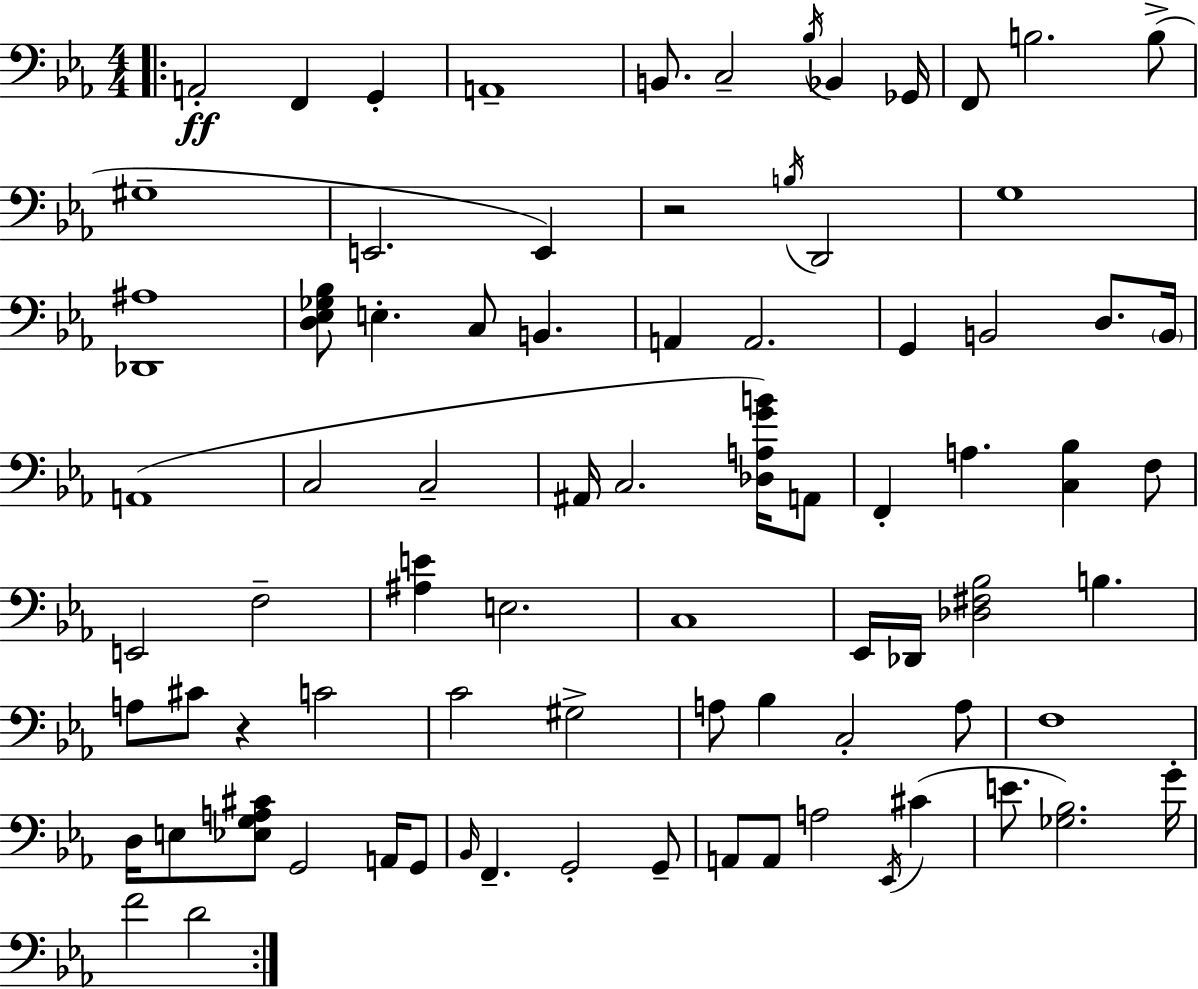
A2/h F2/q G2/q A2/w B2/e. C3/h {Bb3/s} Bb2/q Gb2/s F2/e B3/h. B3/e G#3/w E2/h. E2/q R/h {B3/s} D2/h G3/w [Db2,A#3]/w [D3,Eb3,Gb3,Bb3]/e E3/q. C3/e B2/q. A2/q A2/h. G2/q B2/h D3/e. B2/s A2/w C3/h C3/h A#2/s C3/h. [Db3,A3,G4,B4]/s A2/e F2/q A3/q. [C3,Bb3]/q F3/e E2/h F3/h [A#3,E4]/q E3/h. C3/w Eb2/s Db2/s [Db3,F#3,Bb3]/h B3/q. A3/e C#4/e R/q C4/h C4/h G#3/h A3/e Bb3/q C3/h A3/e F3/w D3/s E3/e [Eb3,G3,A3,C#4]/e G2/h A2/s G2/e {Bb2/s} F2/q. G2/h G2/e A2/e A2/e A3/h {Eb2/s} C#4/q E4/e. [Gb3,Bb3]/h. G4/s F4/h D4/h